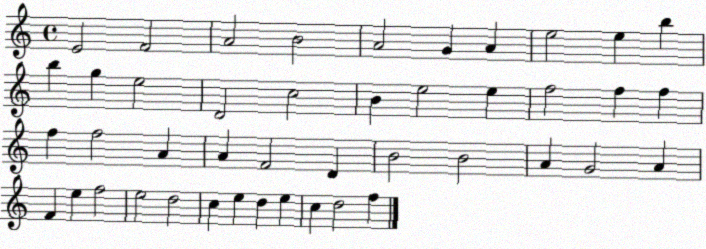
X:1
T:
M:C
L:1/8
K:C
E4 F4 | A4 B4 | A4 G2 A2 | e4 e2 b2 |
b2 g2 e4 | D4 c4 | B2 e4 e2 | f4 f2 f2 |
f2 f4 A2 | A2 F4 D2 | B4 B4 | A2 G4 A2 |
F2 e2 f4 | e4 d4 | c2 e2 d2 e2 | c2 d4 f2 |]